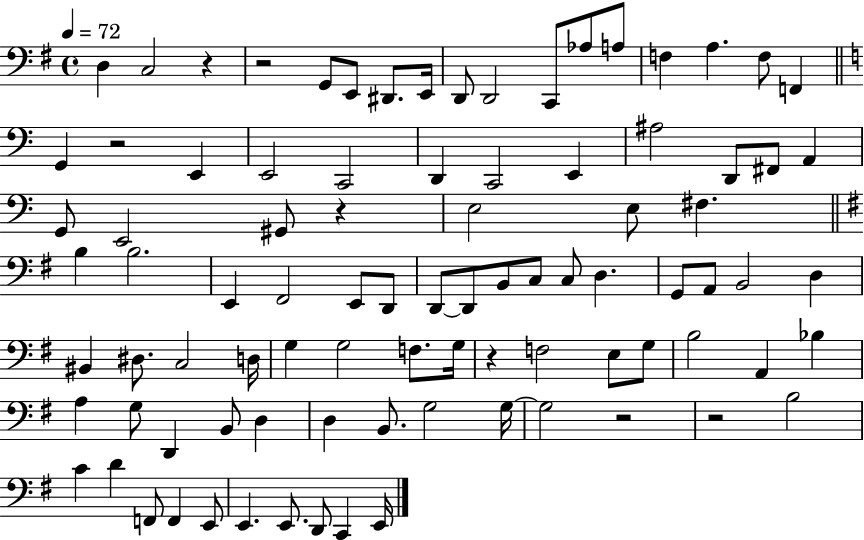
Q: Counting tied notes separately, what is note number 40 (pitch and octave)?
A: D2